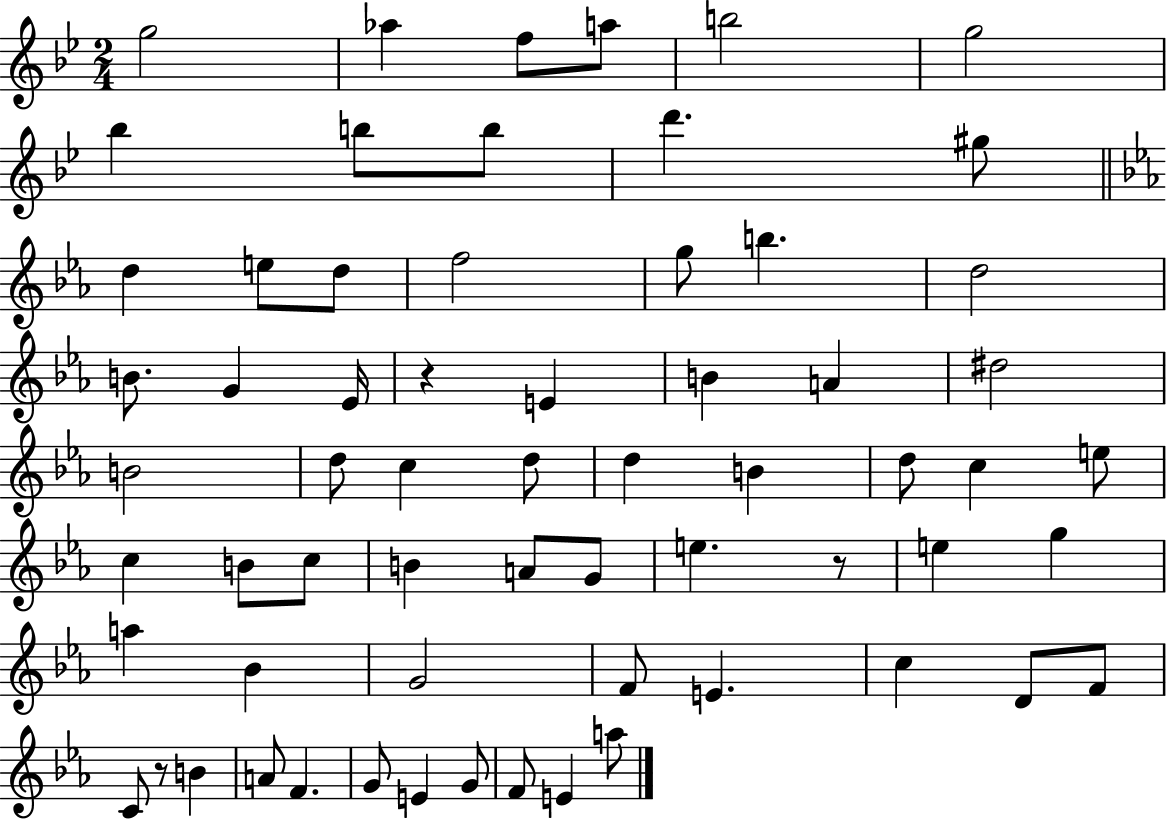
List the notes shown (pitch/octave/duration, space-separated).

G5/h Ab5/q F5/e A5/e B5/h G5/h Bb5/q B5/e B5/e D6/q. G#5/e D5/q E5/e D5/e F5/h G5/e B5/q. D5/h B4/e. G4/q Eb4/s R/q E4/q B4/q A4/q D#5/h B4/h D5/e C5/q D5/e D5/q B4/q D5/e C5/q E5/e C5/q B4/e C5/e B4/q A4/e G4/e E5/q. R/e E5/q G5/q A5/q Bb4/q G4/h F4/e E4/q. C5/q D4/e F4/e C4/e R/e B4/q A4/e F4/q. G4/e E4/q G4/e F4/e E4/q A5/e